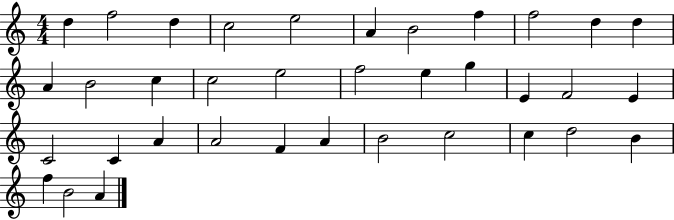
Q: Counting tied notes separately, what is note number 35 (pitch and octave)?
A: B4